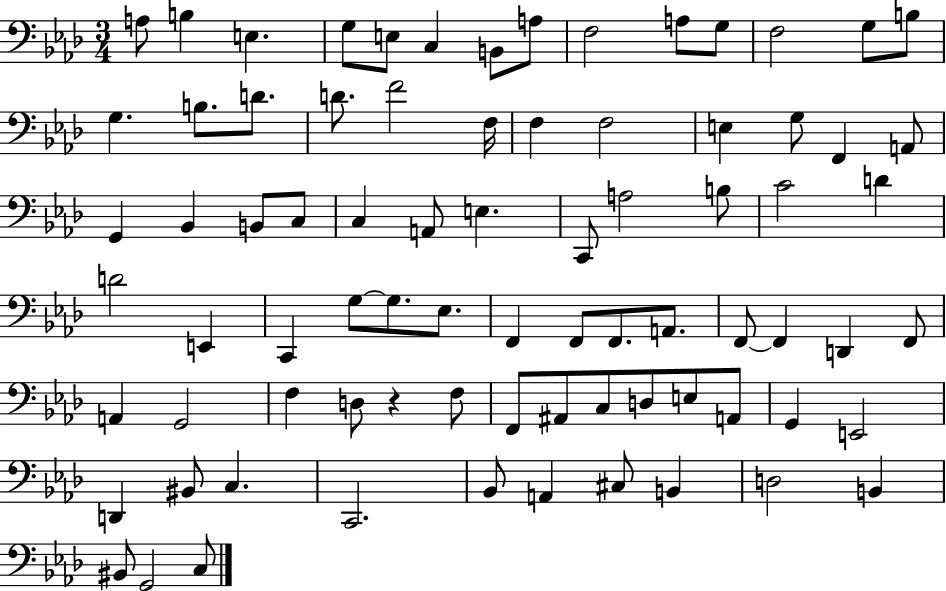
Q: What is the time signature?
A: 3/4